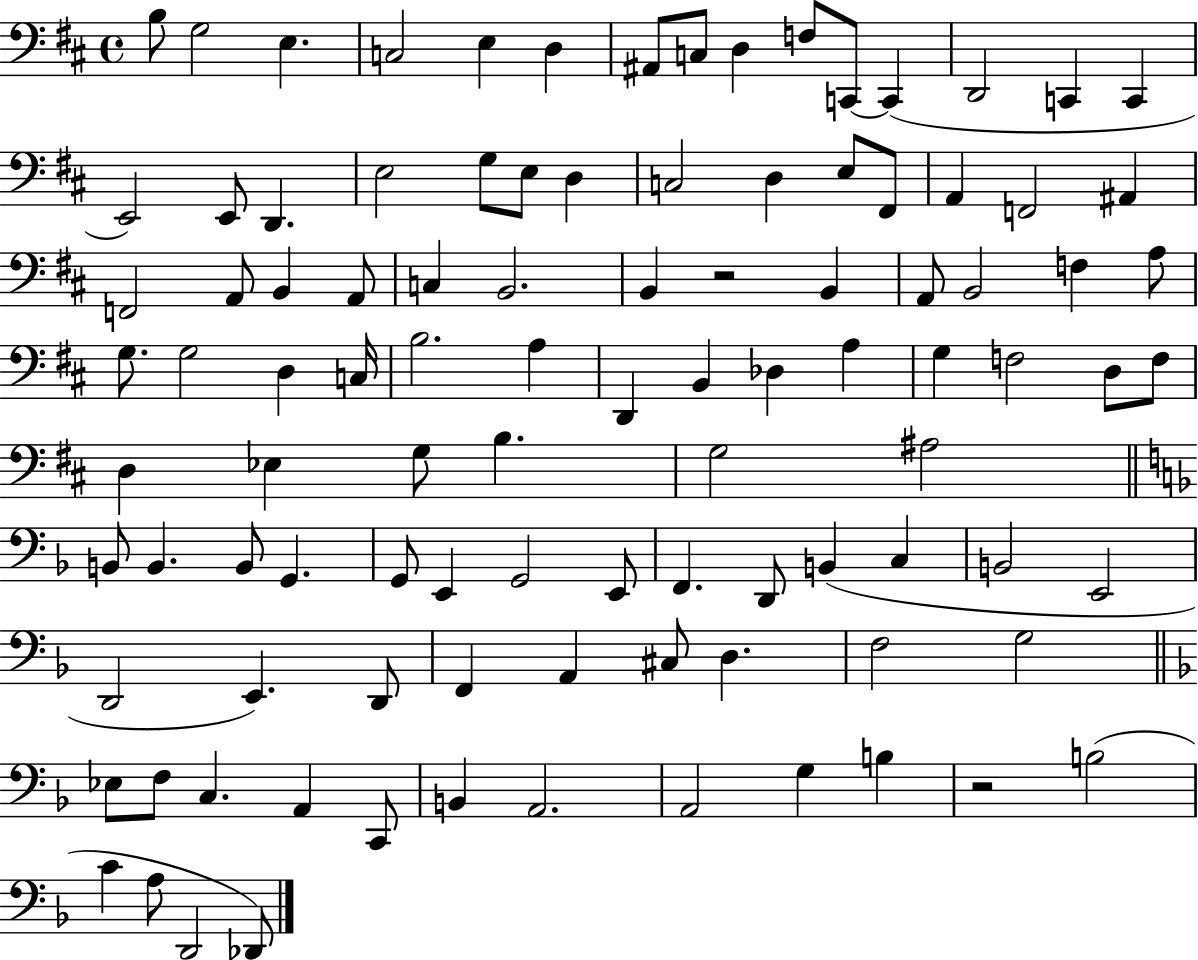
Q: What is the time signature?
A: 4/4